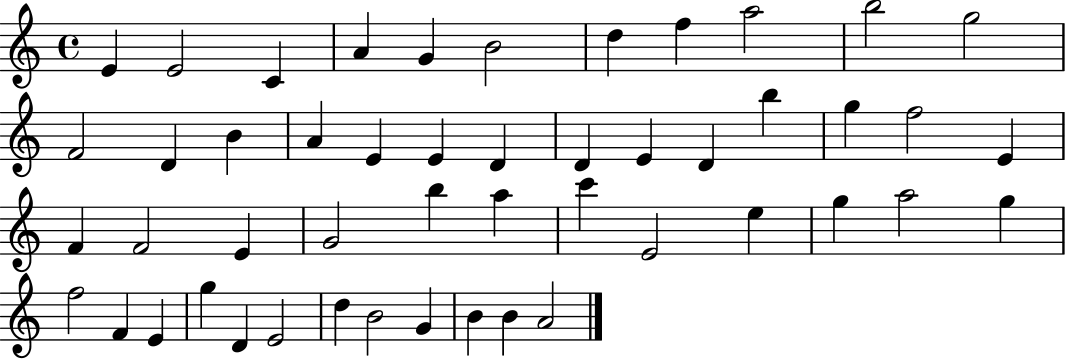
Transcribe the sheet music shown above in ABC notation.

X:1
T:
M:C
L:1/8
K:C
E2 E4 C2 | A2 G2 B4 | d2 f2 a4 | b4 g4 |
F4 D2 B2 | A2 E2 E2 D2 | D2 E2 D2 b2 | g2 f4 E2 |
F2 F4 E2 | G4 b2 a2 | c'2 E4 e2 | g2 a4 g2 |
f4 F2 E2 | g2 D2 E4 | d2 B4 G2 | B2 B2 A4 |]